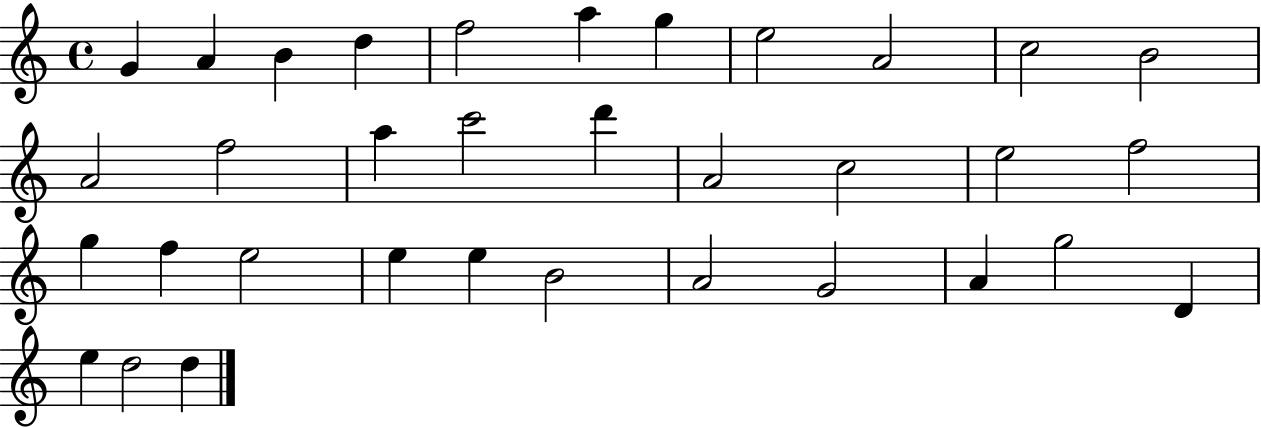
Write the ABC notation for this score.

X:1
T:
M:C
L:1/8
K:C
G2 A2 B2 d2 | f4 a2 g2 | e4 A4 | c4 B4 |
A4 f4 | a2 c'4 d'2 | A4 c4 | e4 f4 |
g2 f2 e4 | e2 e2 B4 | A4 G4 | A2 g4 D2 |
e2 d4 d2 |]